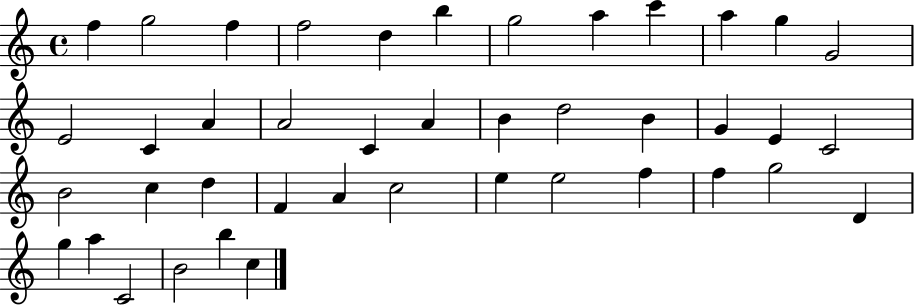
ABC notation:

X:1
T:
M:C
L:1/8
K:C
f2 g4 f2 | f4 d2 b2 | g4 a2 c'2 | a2 g2 G4 |
E4 C2 A2 | A4 C2 A2 | B2 d4 B2 | G2 E2 C4 |
B4 c2 d2 | F2 A2 c4 | e2 e4 f2 | f2 g4 D2 |
g2 a2 C4 | B4 b2 c2 |]